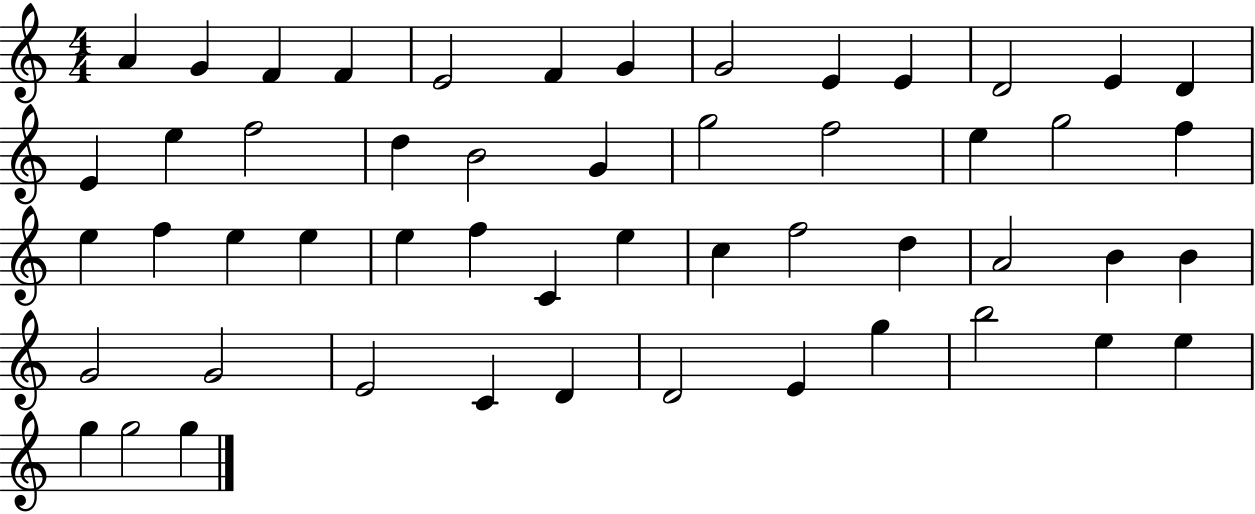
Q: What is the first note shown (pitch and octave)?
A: A4